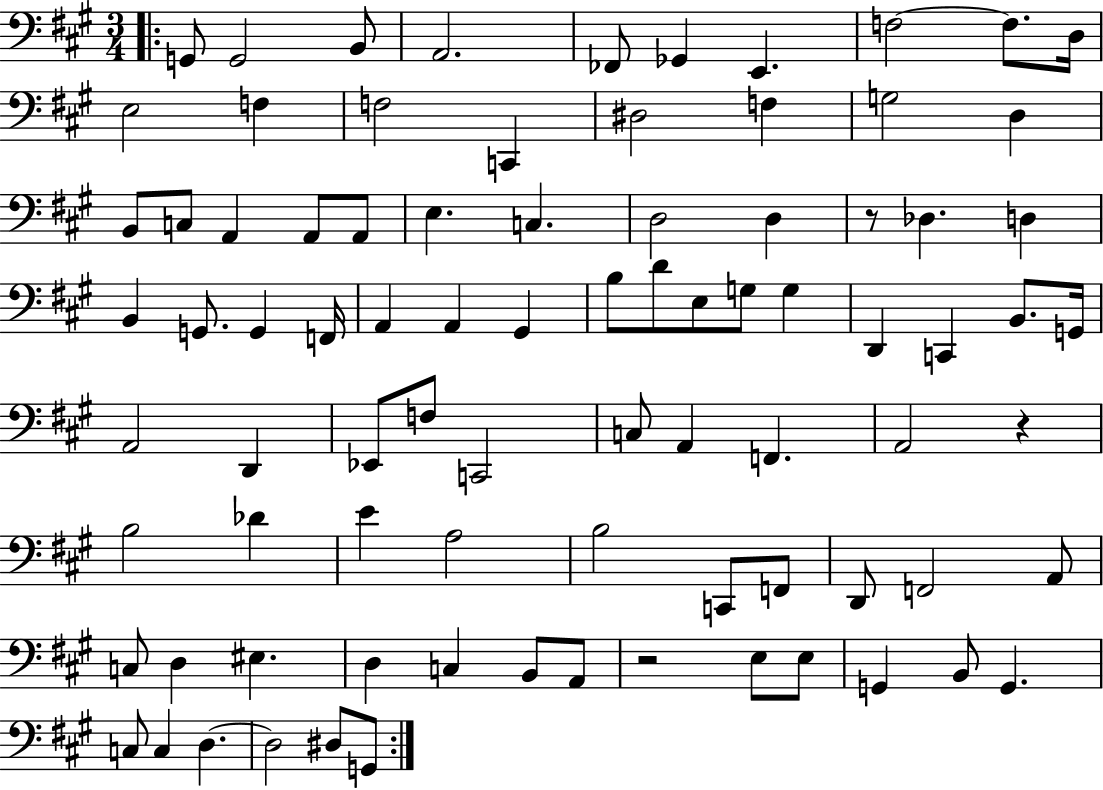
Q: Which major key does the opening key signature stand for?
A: A major